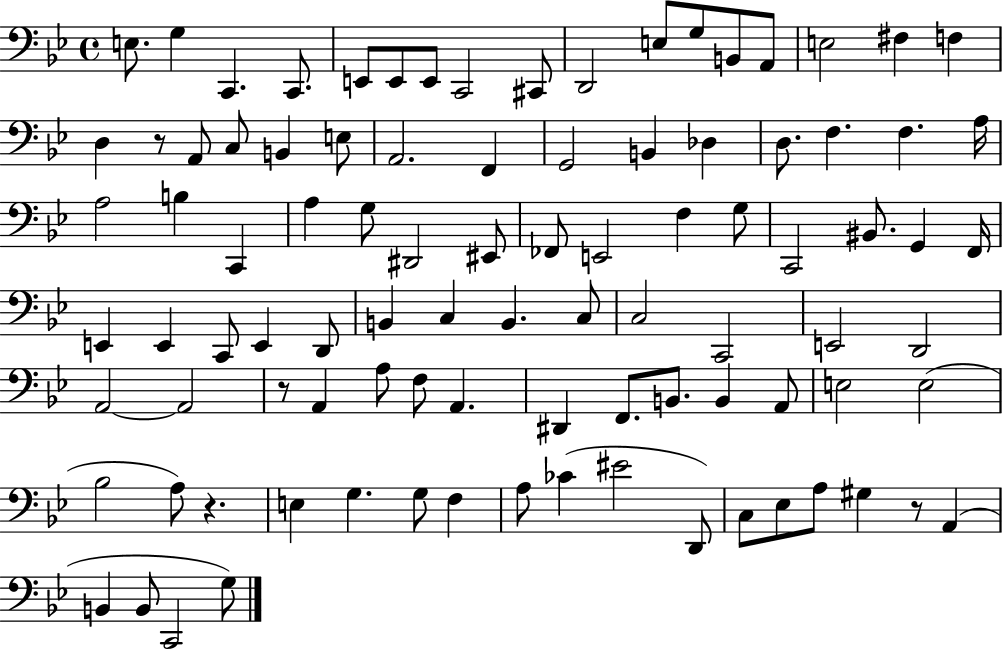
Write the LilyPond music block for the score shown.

{
  \clef bass
  \time 4/4
  \defaultTimeSignature
  \key bes \major
  e8. g4 c,4. c,8. | e,8 e,8 e,8 c,2 cis,8 | d,2 e8 g8 b,8 a,8 | e2 fis4 f4 | \break d4 r8 a,8 c8 b,4 e8 | a,2. f,4 | g,2 b,4 des4 | d8. f4. f4. a16 | \break a2 b4 c,4 | a4 g8 dis,2 eis,8 | fes,8 e,2 f4 g8 | c,2 bis,8. g,4 f,16 | \break e,4 e,4 c,8 e,4 d,8 | b,4 c4 b,4. c8 | c2 c,2 | e,2 d,2 | \break a,2~ a,2 | r8 a,4 a8 f8 a,4. | dis,4 f,8. b,8. b,4 a,8 | e2 e2( | \break bes2 a8) r4. | e4 g4. g8 f4 | a8 ces'4( eis'2 d,8) | c8 ees8 a8 gis4 r8 a,4( | \break b,4 b,8 c,2 g8) | \bar "|."
}